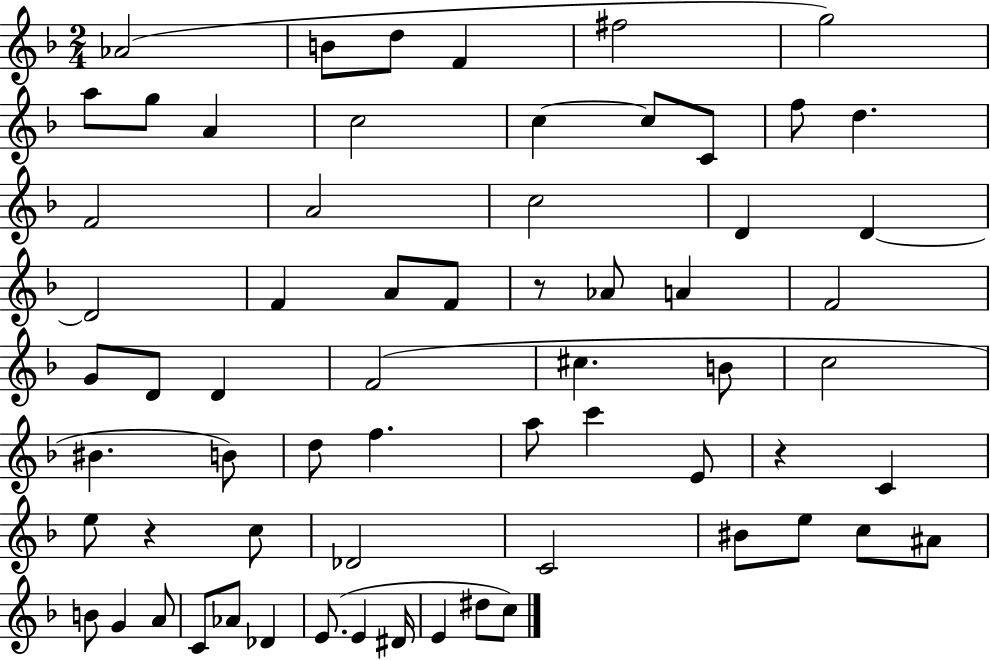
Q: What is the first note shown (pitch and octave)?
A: Ab4